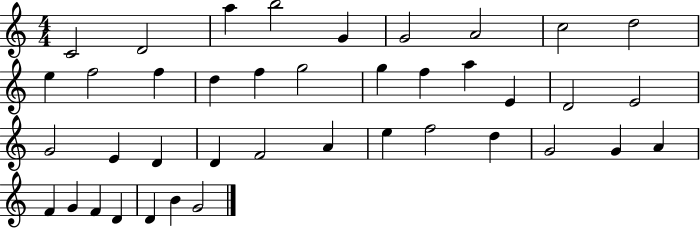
C4/h D4/h A5/q B5/h G4/q G4/h A4/h C5/h D5/h E5/q F5/h F5/q D5/q F5/q G5/h G5/q F5/q A5/q E4/q D4/h E4/h G4/h E4/q D4/q D4/q F4/h A4/q E5/q F5/h D5/q G4/h G4/q A4/q F4/q G4/q F4/q D4/q D4/q B4/q G4/h